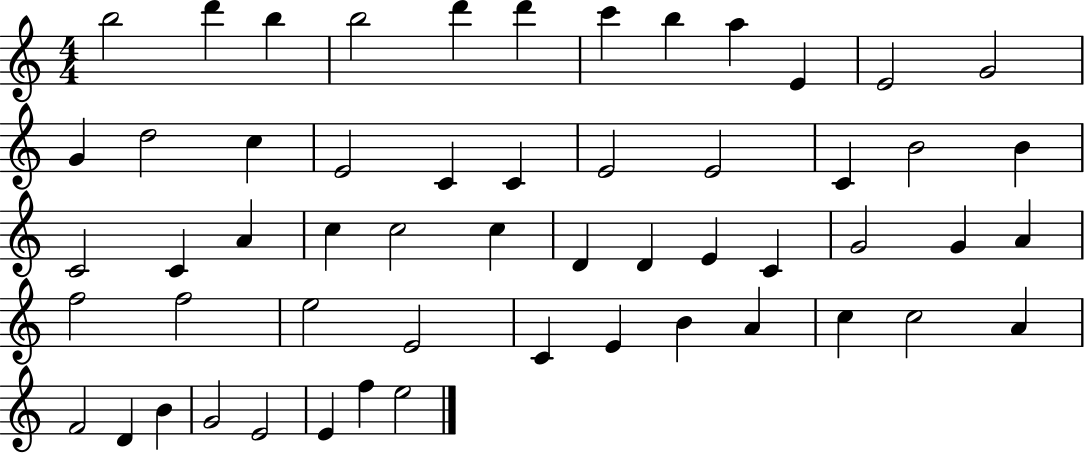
B5/h D6/q B5/q B5/h D6/q D6/q C6/q B5/q A5/q E4/q E4/h G4/h G4/q D5/h C5/q E4/h C4/q C4/q E4/h E4/h C4/q B4/h B4/q C4/h C4/q A4/q C5/q C5/h C5/q D4/q D4/q E4/q C4/q G4/h G4/q A4/q F5/h F5/h E5/h E4/h C4/q E4/q B4/q A4/q C5/q C5/h A4/q F4/h D4/q B4/q G4/h E4/h E4/q F5/q E5/h